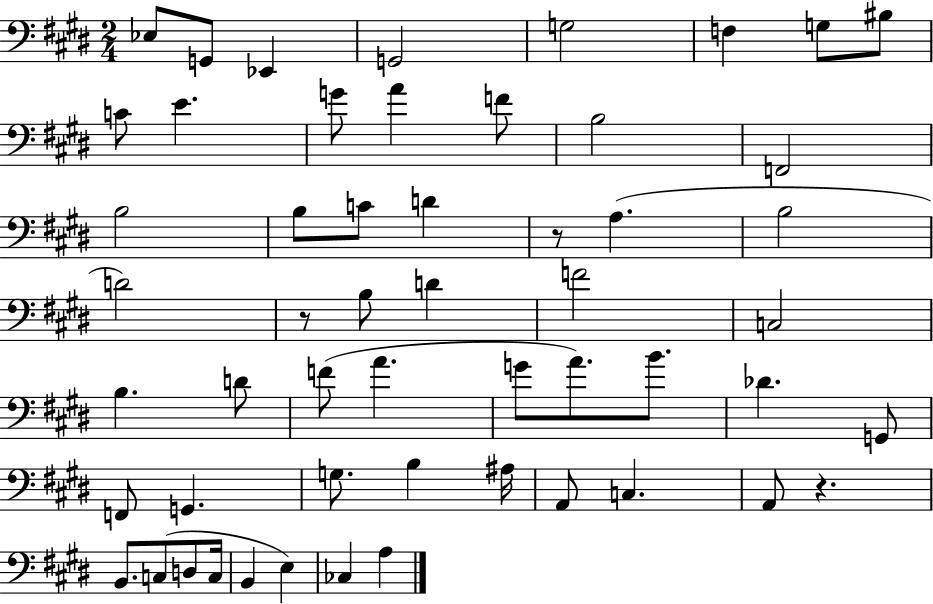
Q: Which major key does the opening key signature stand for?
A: E major